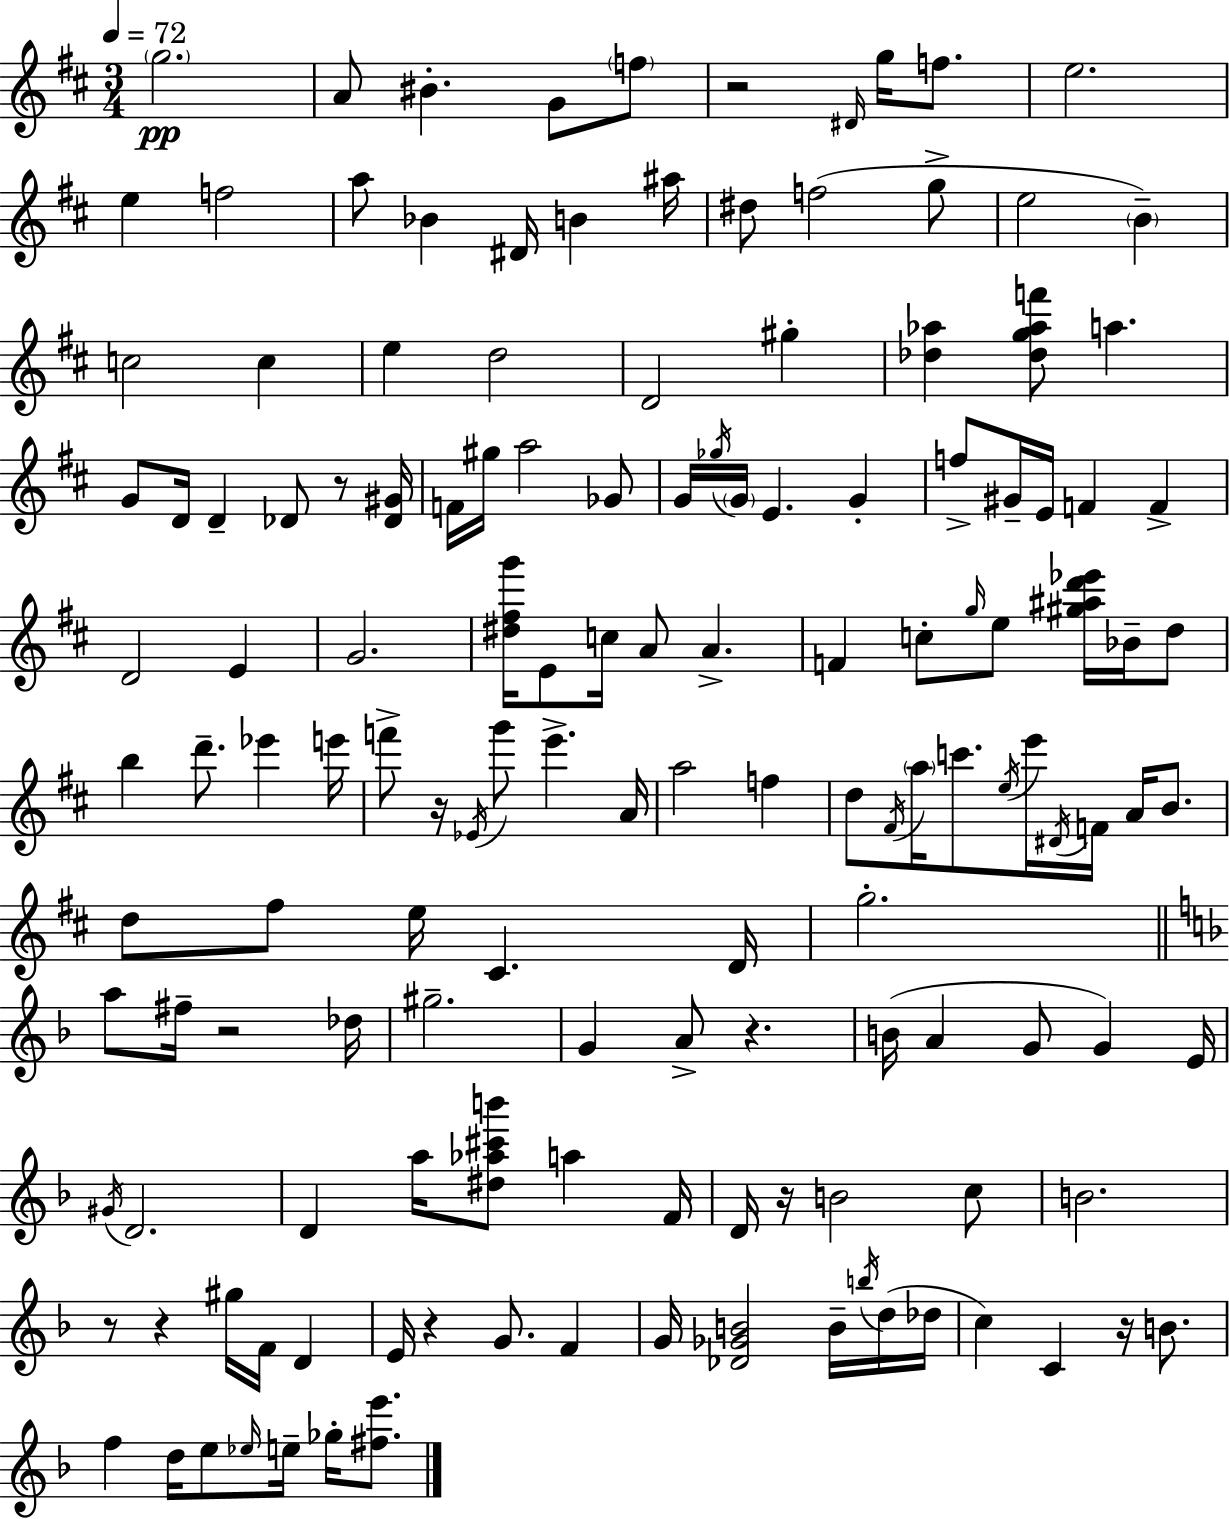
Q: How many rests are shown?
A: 10